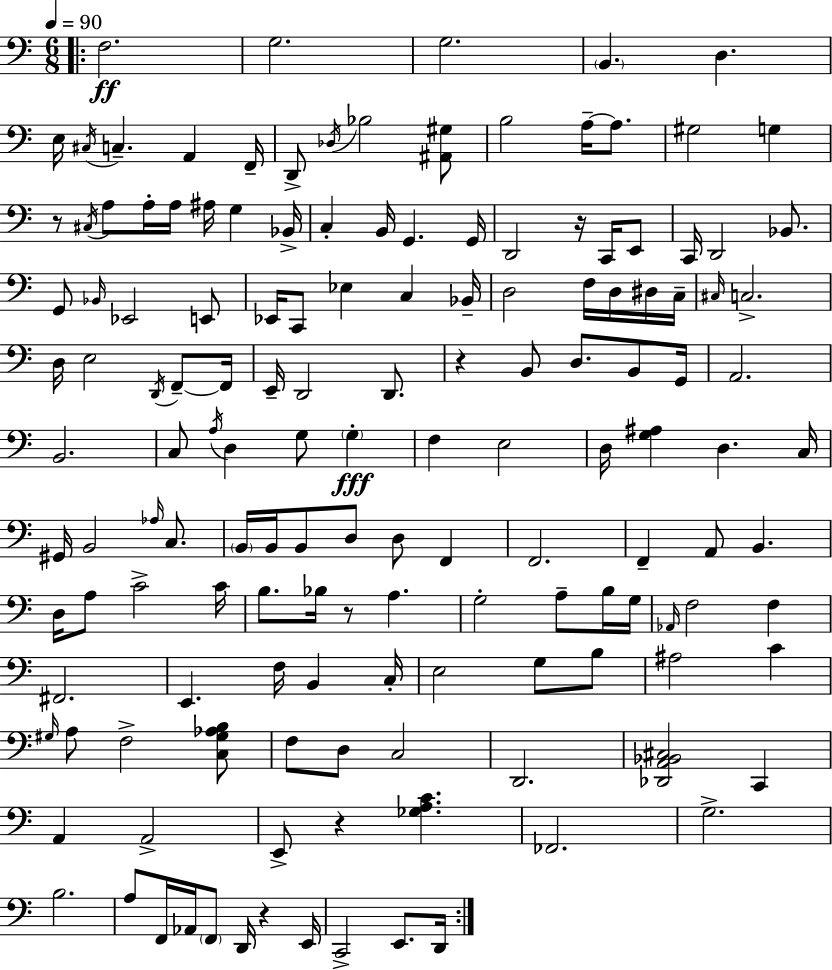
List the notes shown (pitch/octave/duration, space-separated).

F3/h. G3/h. G3/h. B2/q. D3/q. E3/s {C#3/s} C3/q. A2/q F2/s D2/e {Db3/s} Bb3/h [A#2,G#3]/e B3/h A3/s A3/e. G#3/h G3/q R/e {C#3/s} A3/e A3/s A3/s A#3/s G3/q Bb2/s C3/q B2/s G2/q. G2/s D2/h R/s C2/s E2/e C2/s D2/h Bb2/e. G2/e {Bb2/s} Eb2/h E2/e Eb2/s C2/e Eb3/q C3/q Bb2/s D3/h F3/s D3/s D#3/s C3/s {C#3/s} C3/h. D3/s E3/h {D2/s} F2/e F2/s E2/s D2/h D2/e. R/q B2/e D3/e. B2/e G2/s A2/h. B2/h. C3/e {A3/s} D3/q G3/e G3/q F3/q E3/h D3/s [G3,A#3]/q D3/q. C3/s G#2/s B2/h {Ab3/s} C3/e. B2/s B2/s B2/e D3/e D3/e F2/q F2/h. F2/q A2/e B2/q. D3/s A3/e C4/h C4/s B3/e. Bb3/s R/e A3/q. G3/h A3/e B3/s G3/s {Ab2/s} F3/h F3/q F#2/h. E2/q. F3/s B2/q C3/s E3/h G3/e B3/e A#3/h C4/q {G#3/s} A3/e F3/h [C3,G#3,Ab3,B3]/e F3/e D3/e C3/h D2/h. [Db2,A2,Bb2,C#3]/h C2/q A2/q A2/h E2/e R/q [Gb3,A3,C4]/q. Fb2/h. G3/h. B3/h. A3/e F2/s Ab2/s F2/e D2/s R/q E2/s C2/h E2/e. D2/s